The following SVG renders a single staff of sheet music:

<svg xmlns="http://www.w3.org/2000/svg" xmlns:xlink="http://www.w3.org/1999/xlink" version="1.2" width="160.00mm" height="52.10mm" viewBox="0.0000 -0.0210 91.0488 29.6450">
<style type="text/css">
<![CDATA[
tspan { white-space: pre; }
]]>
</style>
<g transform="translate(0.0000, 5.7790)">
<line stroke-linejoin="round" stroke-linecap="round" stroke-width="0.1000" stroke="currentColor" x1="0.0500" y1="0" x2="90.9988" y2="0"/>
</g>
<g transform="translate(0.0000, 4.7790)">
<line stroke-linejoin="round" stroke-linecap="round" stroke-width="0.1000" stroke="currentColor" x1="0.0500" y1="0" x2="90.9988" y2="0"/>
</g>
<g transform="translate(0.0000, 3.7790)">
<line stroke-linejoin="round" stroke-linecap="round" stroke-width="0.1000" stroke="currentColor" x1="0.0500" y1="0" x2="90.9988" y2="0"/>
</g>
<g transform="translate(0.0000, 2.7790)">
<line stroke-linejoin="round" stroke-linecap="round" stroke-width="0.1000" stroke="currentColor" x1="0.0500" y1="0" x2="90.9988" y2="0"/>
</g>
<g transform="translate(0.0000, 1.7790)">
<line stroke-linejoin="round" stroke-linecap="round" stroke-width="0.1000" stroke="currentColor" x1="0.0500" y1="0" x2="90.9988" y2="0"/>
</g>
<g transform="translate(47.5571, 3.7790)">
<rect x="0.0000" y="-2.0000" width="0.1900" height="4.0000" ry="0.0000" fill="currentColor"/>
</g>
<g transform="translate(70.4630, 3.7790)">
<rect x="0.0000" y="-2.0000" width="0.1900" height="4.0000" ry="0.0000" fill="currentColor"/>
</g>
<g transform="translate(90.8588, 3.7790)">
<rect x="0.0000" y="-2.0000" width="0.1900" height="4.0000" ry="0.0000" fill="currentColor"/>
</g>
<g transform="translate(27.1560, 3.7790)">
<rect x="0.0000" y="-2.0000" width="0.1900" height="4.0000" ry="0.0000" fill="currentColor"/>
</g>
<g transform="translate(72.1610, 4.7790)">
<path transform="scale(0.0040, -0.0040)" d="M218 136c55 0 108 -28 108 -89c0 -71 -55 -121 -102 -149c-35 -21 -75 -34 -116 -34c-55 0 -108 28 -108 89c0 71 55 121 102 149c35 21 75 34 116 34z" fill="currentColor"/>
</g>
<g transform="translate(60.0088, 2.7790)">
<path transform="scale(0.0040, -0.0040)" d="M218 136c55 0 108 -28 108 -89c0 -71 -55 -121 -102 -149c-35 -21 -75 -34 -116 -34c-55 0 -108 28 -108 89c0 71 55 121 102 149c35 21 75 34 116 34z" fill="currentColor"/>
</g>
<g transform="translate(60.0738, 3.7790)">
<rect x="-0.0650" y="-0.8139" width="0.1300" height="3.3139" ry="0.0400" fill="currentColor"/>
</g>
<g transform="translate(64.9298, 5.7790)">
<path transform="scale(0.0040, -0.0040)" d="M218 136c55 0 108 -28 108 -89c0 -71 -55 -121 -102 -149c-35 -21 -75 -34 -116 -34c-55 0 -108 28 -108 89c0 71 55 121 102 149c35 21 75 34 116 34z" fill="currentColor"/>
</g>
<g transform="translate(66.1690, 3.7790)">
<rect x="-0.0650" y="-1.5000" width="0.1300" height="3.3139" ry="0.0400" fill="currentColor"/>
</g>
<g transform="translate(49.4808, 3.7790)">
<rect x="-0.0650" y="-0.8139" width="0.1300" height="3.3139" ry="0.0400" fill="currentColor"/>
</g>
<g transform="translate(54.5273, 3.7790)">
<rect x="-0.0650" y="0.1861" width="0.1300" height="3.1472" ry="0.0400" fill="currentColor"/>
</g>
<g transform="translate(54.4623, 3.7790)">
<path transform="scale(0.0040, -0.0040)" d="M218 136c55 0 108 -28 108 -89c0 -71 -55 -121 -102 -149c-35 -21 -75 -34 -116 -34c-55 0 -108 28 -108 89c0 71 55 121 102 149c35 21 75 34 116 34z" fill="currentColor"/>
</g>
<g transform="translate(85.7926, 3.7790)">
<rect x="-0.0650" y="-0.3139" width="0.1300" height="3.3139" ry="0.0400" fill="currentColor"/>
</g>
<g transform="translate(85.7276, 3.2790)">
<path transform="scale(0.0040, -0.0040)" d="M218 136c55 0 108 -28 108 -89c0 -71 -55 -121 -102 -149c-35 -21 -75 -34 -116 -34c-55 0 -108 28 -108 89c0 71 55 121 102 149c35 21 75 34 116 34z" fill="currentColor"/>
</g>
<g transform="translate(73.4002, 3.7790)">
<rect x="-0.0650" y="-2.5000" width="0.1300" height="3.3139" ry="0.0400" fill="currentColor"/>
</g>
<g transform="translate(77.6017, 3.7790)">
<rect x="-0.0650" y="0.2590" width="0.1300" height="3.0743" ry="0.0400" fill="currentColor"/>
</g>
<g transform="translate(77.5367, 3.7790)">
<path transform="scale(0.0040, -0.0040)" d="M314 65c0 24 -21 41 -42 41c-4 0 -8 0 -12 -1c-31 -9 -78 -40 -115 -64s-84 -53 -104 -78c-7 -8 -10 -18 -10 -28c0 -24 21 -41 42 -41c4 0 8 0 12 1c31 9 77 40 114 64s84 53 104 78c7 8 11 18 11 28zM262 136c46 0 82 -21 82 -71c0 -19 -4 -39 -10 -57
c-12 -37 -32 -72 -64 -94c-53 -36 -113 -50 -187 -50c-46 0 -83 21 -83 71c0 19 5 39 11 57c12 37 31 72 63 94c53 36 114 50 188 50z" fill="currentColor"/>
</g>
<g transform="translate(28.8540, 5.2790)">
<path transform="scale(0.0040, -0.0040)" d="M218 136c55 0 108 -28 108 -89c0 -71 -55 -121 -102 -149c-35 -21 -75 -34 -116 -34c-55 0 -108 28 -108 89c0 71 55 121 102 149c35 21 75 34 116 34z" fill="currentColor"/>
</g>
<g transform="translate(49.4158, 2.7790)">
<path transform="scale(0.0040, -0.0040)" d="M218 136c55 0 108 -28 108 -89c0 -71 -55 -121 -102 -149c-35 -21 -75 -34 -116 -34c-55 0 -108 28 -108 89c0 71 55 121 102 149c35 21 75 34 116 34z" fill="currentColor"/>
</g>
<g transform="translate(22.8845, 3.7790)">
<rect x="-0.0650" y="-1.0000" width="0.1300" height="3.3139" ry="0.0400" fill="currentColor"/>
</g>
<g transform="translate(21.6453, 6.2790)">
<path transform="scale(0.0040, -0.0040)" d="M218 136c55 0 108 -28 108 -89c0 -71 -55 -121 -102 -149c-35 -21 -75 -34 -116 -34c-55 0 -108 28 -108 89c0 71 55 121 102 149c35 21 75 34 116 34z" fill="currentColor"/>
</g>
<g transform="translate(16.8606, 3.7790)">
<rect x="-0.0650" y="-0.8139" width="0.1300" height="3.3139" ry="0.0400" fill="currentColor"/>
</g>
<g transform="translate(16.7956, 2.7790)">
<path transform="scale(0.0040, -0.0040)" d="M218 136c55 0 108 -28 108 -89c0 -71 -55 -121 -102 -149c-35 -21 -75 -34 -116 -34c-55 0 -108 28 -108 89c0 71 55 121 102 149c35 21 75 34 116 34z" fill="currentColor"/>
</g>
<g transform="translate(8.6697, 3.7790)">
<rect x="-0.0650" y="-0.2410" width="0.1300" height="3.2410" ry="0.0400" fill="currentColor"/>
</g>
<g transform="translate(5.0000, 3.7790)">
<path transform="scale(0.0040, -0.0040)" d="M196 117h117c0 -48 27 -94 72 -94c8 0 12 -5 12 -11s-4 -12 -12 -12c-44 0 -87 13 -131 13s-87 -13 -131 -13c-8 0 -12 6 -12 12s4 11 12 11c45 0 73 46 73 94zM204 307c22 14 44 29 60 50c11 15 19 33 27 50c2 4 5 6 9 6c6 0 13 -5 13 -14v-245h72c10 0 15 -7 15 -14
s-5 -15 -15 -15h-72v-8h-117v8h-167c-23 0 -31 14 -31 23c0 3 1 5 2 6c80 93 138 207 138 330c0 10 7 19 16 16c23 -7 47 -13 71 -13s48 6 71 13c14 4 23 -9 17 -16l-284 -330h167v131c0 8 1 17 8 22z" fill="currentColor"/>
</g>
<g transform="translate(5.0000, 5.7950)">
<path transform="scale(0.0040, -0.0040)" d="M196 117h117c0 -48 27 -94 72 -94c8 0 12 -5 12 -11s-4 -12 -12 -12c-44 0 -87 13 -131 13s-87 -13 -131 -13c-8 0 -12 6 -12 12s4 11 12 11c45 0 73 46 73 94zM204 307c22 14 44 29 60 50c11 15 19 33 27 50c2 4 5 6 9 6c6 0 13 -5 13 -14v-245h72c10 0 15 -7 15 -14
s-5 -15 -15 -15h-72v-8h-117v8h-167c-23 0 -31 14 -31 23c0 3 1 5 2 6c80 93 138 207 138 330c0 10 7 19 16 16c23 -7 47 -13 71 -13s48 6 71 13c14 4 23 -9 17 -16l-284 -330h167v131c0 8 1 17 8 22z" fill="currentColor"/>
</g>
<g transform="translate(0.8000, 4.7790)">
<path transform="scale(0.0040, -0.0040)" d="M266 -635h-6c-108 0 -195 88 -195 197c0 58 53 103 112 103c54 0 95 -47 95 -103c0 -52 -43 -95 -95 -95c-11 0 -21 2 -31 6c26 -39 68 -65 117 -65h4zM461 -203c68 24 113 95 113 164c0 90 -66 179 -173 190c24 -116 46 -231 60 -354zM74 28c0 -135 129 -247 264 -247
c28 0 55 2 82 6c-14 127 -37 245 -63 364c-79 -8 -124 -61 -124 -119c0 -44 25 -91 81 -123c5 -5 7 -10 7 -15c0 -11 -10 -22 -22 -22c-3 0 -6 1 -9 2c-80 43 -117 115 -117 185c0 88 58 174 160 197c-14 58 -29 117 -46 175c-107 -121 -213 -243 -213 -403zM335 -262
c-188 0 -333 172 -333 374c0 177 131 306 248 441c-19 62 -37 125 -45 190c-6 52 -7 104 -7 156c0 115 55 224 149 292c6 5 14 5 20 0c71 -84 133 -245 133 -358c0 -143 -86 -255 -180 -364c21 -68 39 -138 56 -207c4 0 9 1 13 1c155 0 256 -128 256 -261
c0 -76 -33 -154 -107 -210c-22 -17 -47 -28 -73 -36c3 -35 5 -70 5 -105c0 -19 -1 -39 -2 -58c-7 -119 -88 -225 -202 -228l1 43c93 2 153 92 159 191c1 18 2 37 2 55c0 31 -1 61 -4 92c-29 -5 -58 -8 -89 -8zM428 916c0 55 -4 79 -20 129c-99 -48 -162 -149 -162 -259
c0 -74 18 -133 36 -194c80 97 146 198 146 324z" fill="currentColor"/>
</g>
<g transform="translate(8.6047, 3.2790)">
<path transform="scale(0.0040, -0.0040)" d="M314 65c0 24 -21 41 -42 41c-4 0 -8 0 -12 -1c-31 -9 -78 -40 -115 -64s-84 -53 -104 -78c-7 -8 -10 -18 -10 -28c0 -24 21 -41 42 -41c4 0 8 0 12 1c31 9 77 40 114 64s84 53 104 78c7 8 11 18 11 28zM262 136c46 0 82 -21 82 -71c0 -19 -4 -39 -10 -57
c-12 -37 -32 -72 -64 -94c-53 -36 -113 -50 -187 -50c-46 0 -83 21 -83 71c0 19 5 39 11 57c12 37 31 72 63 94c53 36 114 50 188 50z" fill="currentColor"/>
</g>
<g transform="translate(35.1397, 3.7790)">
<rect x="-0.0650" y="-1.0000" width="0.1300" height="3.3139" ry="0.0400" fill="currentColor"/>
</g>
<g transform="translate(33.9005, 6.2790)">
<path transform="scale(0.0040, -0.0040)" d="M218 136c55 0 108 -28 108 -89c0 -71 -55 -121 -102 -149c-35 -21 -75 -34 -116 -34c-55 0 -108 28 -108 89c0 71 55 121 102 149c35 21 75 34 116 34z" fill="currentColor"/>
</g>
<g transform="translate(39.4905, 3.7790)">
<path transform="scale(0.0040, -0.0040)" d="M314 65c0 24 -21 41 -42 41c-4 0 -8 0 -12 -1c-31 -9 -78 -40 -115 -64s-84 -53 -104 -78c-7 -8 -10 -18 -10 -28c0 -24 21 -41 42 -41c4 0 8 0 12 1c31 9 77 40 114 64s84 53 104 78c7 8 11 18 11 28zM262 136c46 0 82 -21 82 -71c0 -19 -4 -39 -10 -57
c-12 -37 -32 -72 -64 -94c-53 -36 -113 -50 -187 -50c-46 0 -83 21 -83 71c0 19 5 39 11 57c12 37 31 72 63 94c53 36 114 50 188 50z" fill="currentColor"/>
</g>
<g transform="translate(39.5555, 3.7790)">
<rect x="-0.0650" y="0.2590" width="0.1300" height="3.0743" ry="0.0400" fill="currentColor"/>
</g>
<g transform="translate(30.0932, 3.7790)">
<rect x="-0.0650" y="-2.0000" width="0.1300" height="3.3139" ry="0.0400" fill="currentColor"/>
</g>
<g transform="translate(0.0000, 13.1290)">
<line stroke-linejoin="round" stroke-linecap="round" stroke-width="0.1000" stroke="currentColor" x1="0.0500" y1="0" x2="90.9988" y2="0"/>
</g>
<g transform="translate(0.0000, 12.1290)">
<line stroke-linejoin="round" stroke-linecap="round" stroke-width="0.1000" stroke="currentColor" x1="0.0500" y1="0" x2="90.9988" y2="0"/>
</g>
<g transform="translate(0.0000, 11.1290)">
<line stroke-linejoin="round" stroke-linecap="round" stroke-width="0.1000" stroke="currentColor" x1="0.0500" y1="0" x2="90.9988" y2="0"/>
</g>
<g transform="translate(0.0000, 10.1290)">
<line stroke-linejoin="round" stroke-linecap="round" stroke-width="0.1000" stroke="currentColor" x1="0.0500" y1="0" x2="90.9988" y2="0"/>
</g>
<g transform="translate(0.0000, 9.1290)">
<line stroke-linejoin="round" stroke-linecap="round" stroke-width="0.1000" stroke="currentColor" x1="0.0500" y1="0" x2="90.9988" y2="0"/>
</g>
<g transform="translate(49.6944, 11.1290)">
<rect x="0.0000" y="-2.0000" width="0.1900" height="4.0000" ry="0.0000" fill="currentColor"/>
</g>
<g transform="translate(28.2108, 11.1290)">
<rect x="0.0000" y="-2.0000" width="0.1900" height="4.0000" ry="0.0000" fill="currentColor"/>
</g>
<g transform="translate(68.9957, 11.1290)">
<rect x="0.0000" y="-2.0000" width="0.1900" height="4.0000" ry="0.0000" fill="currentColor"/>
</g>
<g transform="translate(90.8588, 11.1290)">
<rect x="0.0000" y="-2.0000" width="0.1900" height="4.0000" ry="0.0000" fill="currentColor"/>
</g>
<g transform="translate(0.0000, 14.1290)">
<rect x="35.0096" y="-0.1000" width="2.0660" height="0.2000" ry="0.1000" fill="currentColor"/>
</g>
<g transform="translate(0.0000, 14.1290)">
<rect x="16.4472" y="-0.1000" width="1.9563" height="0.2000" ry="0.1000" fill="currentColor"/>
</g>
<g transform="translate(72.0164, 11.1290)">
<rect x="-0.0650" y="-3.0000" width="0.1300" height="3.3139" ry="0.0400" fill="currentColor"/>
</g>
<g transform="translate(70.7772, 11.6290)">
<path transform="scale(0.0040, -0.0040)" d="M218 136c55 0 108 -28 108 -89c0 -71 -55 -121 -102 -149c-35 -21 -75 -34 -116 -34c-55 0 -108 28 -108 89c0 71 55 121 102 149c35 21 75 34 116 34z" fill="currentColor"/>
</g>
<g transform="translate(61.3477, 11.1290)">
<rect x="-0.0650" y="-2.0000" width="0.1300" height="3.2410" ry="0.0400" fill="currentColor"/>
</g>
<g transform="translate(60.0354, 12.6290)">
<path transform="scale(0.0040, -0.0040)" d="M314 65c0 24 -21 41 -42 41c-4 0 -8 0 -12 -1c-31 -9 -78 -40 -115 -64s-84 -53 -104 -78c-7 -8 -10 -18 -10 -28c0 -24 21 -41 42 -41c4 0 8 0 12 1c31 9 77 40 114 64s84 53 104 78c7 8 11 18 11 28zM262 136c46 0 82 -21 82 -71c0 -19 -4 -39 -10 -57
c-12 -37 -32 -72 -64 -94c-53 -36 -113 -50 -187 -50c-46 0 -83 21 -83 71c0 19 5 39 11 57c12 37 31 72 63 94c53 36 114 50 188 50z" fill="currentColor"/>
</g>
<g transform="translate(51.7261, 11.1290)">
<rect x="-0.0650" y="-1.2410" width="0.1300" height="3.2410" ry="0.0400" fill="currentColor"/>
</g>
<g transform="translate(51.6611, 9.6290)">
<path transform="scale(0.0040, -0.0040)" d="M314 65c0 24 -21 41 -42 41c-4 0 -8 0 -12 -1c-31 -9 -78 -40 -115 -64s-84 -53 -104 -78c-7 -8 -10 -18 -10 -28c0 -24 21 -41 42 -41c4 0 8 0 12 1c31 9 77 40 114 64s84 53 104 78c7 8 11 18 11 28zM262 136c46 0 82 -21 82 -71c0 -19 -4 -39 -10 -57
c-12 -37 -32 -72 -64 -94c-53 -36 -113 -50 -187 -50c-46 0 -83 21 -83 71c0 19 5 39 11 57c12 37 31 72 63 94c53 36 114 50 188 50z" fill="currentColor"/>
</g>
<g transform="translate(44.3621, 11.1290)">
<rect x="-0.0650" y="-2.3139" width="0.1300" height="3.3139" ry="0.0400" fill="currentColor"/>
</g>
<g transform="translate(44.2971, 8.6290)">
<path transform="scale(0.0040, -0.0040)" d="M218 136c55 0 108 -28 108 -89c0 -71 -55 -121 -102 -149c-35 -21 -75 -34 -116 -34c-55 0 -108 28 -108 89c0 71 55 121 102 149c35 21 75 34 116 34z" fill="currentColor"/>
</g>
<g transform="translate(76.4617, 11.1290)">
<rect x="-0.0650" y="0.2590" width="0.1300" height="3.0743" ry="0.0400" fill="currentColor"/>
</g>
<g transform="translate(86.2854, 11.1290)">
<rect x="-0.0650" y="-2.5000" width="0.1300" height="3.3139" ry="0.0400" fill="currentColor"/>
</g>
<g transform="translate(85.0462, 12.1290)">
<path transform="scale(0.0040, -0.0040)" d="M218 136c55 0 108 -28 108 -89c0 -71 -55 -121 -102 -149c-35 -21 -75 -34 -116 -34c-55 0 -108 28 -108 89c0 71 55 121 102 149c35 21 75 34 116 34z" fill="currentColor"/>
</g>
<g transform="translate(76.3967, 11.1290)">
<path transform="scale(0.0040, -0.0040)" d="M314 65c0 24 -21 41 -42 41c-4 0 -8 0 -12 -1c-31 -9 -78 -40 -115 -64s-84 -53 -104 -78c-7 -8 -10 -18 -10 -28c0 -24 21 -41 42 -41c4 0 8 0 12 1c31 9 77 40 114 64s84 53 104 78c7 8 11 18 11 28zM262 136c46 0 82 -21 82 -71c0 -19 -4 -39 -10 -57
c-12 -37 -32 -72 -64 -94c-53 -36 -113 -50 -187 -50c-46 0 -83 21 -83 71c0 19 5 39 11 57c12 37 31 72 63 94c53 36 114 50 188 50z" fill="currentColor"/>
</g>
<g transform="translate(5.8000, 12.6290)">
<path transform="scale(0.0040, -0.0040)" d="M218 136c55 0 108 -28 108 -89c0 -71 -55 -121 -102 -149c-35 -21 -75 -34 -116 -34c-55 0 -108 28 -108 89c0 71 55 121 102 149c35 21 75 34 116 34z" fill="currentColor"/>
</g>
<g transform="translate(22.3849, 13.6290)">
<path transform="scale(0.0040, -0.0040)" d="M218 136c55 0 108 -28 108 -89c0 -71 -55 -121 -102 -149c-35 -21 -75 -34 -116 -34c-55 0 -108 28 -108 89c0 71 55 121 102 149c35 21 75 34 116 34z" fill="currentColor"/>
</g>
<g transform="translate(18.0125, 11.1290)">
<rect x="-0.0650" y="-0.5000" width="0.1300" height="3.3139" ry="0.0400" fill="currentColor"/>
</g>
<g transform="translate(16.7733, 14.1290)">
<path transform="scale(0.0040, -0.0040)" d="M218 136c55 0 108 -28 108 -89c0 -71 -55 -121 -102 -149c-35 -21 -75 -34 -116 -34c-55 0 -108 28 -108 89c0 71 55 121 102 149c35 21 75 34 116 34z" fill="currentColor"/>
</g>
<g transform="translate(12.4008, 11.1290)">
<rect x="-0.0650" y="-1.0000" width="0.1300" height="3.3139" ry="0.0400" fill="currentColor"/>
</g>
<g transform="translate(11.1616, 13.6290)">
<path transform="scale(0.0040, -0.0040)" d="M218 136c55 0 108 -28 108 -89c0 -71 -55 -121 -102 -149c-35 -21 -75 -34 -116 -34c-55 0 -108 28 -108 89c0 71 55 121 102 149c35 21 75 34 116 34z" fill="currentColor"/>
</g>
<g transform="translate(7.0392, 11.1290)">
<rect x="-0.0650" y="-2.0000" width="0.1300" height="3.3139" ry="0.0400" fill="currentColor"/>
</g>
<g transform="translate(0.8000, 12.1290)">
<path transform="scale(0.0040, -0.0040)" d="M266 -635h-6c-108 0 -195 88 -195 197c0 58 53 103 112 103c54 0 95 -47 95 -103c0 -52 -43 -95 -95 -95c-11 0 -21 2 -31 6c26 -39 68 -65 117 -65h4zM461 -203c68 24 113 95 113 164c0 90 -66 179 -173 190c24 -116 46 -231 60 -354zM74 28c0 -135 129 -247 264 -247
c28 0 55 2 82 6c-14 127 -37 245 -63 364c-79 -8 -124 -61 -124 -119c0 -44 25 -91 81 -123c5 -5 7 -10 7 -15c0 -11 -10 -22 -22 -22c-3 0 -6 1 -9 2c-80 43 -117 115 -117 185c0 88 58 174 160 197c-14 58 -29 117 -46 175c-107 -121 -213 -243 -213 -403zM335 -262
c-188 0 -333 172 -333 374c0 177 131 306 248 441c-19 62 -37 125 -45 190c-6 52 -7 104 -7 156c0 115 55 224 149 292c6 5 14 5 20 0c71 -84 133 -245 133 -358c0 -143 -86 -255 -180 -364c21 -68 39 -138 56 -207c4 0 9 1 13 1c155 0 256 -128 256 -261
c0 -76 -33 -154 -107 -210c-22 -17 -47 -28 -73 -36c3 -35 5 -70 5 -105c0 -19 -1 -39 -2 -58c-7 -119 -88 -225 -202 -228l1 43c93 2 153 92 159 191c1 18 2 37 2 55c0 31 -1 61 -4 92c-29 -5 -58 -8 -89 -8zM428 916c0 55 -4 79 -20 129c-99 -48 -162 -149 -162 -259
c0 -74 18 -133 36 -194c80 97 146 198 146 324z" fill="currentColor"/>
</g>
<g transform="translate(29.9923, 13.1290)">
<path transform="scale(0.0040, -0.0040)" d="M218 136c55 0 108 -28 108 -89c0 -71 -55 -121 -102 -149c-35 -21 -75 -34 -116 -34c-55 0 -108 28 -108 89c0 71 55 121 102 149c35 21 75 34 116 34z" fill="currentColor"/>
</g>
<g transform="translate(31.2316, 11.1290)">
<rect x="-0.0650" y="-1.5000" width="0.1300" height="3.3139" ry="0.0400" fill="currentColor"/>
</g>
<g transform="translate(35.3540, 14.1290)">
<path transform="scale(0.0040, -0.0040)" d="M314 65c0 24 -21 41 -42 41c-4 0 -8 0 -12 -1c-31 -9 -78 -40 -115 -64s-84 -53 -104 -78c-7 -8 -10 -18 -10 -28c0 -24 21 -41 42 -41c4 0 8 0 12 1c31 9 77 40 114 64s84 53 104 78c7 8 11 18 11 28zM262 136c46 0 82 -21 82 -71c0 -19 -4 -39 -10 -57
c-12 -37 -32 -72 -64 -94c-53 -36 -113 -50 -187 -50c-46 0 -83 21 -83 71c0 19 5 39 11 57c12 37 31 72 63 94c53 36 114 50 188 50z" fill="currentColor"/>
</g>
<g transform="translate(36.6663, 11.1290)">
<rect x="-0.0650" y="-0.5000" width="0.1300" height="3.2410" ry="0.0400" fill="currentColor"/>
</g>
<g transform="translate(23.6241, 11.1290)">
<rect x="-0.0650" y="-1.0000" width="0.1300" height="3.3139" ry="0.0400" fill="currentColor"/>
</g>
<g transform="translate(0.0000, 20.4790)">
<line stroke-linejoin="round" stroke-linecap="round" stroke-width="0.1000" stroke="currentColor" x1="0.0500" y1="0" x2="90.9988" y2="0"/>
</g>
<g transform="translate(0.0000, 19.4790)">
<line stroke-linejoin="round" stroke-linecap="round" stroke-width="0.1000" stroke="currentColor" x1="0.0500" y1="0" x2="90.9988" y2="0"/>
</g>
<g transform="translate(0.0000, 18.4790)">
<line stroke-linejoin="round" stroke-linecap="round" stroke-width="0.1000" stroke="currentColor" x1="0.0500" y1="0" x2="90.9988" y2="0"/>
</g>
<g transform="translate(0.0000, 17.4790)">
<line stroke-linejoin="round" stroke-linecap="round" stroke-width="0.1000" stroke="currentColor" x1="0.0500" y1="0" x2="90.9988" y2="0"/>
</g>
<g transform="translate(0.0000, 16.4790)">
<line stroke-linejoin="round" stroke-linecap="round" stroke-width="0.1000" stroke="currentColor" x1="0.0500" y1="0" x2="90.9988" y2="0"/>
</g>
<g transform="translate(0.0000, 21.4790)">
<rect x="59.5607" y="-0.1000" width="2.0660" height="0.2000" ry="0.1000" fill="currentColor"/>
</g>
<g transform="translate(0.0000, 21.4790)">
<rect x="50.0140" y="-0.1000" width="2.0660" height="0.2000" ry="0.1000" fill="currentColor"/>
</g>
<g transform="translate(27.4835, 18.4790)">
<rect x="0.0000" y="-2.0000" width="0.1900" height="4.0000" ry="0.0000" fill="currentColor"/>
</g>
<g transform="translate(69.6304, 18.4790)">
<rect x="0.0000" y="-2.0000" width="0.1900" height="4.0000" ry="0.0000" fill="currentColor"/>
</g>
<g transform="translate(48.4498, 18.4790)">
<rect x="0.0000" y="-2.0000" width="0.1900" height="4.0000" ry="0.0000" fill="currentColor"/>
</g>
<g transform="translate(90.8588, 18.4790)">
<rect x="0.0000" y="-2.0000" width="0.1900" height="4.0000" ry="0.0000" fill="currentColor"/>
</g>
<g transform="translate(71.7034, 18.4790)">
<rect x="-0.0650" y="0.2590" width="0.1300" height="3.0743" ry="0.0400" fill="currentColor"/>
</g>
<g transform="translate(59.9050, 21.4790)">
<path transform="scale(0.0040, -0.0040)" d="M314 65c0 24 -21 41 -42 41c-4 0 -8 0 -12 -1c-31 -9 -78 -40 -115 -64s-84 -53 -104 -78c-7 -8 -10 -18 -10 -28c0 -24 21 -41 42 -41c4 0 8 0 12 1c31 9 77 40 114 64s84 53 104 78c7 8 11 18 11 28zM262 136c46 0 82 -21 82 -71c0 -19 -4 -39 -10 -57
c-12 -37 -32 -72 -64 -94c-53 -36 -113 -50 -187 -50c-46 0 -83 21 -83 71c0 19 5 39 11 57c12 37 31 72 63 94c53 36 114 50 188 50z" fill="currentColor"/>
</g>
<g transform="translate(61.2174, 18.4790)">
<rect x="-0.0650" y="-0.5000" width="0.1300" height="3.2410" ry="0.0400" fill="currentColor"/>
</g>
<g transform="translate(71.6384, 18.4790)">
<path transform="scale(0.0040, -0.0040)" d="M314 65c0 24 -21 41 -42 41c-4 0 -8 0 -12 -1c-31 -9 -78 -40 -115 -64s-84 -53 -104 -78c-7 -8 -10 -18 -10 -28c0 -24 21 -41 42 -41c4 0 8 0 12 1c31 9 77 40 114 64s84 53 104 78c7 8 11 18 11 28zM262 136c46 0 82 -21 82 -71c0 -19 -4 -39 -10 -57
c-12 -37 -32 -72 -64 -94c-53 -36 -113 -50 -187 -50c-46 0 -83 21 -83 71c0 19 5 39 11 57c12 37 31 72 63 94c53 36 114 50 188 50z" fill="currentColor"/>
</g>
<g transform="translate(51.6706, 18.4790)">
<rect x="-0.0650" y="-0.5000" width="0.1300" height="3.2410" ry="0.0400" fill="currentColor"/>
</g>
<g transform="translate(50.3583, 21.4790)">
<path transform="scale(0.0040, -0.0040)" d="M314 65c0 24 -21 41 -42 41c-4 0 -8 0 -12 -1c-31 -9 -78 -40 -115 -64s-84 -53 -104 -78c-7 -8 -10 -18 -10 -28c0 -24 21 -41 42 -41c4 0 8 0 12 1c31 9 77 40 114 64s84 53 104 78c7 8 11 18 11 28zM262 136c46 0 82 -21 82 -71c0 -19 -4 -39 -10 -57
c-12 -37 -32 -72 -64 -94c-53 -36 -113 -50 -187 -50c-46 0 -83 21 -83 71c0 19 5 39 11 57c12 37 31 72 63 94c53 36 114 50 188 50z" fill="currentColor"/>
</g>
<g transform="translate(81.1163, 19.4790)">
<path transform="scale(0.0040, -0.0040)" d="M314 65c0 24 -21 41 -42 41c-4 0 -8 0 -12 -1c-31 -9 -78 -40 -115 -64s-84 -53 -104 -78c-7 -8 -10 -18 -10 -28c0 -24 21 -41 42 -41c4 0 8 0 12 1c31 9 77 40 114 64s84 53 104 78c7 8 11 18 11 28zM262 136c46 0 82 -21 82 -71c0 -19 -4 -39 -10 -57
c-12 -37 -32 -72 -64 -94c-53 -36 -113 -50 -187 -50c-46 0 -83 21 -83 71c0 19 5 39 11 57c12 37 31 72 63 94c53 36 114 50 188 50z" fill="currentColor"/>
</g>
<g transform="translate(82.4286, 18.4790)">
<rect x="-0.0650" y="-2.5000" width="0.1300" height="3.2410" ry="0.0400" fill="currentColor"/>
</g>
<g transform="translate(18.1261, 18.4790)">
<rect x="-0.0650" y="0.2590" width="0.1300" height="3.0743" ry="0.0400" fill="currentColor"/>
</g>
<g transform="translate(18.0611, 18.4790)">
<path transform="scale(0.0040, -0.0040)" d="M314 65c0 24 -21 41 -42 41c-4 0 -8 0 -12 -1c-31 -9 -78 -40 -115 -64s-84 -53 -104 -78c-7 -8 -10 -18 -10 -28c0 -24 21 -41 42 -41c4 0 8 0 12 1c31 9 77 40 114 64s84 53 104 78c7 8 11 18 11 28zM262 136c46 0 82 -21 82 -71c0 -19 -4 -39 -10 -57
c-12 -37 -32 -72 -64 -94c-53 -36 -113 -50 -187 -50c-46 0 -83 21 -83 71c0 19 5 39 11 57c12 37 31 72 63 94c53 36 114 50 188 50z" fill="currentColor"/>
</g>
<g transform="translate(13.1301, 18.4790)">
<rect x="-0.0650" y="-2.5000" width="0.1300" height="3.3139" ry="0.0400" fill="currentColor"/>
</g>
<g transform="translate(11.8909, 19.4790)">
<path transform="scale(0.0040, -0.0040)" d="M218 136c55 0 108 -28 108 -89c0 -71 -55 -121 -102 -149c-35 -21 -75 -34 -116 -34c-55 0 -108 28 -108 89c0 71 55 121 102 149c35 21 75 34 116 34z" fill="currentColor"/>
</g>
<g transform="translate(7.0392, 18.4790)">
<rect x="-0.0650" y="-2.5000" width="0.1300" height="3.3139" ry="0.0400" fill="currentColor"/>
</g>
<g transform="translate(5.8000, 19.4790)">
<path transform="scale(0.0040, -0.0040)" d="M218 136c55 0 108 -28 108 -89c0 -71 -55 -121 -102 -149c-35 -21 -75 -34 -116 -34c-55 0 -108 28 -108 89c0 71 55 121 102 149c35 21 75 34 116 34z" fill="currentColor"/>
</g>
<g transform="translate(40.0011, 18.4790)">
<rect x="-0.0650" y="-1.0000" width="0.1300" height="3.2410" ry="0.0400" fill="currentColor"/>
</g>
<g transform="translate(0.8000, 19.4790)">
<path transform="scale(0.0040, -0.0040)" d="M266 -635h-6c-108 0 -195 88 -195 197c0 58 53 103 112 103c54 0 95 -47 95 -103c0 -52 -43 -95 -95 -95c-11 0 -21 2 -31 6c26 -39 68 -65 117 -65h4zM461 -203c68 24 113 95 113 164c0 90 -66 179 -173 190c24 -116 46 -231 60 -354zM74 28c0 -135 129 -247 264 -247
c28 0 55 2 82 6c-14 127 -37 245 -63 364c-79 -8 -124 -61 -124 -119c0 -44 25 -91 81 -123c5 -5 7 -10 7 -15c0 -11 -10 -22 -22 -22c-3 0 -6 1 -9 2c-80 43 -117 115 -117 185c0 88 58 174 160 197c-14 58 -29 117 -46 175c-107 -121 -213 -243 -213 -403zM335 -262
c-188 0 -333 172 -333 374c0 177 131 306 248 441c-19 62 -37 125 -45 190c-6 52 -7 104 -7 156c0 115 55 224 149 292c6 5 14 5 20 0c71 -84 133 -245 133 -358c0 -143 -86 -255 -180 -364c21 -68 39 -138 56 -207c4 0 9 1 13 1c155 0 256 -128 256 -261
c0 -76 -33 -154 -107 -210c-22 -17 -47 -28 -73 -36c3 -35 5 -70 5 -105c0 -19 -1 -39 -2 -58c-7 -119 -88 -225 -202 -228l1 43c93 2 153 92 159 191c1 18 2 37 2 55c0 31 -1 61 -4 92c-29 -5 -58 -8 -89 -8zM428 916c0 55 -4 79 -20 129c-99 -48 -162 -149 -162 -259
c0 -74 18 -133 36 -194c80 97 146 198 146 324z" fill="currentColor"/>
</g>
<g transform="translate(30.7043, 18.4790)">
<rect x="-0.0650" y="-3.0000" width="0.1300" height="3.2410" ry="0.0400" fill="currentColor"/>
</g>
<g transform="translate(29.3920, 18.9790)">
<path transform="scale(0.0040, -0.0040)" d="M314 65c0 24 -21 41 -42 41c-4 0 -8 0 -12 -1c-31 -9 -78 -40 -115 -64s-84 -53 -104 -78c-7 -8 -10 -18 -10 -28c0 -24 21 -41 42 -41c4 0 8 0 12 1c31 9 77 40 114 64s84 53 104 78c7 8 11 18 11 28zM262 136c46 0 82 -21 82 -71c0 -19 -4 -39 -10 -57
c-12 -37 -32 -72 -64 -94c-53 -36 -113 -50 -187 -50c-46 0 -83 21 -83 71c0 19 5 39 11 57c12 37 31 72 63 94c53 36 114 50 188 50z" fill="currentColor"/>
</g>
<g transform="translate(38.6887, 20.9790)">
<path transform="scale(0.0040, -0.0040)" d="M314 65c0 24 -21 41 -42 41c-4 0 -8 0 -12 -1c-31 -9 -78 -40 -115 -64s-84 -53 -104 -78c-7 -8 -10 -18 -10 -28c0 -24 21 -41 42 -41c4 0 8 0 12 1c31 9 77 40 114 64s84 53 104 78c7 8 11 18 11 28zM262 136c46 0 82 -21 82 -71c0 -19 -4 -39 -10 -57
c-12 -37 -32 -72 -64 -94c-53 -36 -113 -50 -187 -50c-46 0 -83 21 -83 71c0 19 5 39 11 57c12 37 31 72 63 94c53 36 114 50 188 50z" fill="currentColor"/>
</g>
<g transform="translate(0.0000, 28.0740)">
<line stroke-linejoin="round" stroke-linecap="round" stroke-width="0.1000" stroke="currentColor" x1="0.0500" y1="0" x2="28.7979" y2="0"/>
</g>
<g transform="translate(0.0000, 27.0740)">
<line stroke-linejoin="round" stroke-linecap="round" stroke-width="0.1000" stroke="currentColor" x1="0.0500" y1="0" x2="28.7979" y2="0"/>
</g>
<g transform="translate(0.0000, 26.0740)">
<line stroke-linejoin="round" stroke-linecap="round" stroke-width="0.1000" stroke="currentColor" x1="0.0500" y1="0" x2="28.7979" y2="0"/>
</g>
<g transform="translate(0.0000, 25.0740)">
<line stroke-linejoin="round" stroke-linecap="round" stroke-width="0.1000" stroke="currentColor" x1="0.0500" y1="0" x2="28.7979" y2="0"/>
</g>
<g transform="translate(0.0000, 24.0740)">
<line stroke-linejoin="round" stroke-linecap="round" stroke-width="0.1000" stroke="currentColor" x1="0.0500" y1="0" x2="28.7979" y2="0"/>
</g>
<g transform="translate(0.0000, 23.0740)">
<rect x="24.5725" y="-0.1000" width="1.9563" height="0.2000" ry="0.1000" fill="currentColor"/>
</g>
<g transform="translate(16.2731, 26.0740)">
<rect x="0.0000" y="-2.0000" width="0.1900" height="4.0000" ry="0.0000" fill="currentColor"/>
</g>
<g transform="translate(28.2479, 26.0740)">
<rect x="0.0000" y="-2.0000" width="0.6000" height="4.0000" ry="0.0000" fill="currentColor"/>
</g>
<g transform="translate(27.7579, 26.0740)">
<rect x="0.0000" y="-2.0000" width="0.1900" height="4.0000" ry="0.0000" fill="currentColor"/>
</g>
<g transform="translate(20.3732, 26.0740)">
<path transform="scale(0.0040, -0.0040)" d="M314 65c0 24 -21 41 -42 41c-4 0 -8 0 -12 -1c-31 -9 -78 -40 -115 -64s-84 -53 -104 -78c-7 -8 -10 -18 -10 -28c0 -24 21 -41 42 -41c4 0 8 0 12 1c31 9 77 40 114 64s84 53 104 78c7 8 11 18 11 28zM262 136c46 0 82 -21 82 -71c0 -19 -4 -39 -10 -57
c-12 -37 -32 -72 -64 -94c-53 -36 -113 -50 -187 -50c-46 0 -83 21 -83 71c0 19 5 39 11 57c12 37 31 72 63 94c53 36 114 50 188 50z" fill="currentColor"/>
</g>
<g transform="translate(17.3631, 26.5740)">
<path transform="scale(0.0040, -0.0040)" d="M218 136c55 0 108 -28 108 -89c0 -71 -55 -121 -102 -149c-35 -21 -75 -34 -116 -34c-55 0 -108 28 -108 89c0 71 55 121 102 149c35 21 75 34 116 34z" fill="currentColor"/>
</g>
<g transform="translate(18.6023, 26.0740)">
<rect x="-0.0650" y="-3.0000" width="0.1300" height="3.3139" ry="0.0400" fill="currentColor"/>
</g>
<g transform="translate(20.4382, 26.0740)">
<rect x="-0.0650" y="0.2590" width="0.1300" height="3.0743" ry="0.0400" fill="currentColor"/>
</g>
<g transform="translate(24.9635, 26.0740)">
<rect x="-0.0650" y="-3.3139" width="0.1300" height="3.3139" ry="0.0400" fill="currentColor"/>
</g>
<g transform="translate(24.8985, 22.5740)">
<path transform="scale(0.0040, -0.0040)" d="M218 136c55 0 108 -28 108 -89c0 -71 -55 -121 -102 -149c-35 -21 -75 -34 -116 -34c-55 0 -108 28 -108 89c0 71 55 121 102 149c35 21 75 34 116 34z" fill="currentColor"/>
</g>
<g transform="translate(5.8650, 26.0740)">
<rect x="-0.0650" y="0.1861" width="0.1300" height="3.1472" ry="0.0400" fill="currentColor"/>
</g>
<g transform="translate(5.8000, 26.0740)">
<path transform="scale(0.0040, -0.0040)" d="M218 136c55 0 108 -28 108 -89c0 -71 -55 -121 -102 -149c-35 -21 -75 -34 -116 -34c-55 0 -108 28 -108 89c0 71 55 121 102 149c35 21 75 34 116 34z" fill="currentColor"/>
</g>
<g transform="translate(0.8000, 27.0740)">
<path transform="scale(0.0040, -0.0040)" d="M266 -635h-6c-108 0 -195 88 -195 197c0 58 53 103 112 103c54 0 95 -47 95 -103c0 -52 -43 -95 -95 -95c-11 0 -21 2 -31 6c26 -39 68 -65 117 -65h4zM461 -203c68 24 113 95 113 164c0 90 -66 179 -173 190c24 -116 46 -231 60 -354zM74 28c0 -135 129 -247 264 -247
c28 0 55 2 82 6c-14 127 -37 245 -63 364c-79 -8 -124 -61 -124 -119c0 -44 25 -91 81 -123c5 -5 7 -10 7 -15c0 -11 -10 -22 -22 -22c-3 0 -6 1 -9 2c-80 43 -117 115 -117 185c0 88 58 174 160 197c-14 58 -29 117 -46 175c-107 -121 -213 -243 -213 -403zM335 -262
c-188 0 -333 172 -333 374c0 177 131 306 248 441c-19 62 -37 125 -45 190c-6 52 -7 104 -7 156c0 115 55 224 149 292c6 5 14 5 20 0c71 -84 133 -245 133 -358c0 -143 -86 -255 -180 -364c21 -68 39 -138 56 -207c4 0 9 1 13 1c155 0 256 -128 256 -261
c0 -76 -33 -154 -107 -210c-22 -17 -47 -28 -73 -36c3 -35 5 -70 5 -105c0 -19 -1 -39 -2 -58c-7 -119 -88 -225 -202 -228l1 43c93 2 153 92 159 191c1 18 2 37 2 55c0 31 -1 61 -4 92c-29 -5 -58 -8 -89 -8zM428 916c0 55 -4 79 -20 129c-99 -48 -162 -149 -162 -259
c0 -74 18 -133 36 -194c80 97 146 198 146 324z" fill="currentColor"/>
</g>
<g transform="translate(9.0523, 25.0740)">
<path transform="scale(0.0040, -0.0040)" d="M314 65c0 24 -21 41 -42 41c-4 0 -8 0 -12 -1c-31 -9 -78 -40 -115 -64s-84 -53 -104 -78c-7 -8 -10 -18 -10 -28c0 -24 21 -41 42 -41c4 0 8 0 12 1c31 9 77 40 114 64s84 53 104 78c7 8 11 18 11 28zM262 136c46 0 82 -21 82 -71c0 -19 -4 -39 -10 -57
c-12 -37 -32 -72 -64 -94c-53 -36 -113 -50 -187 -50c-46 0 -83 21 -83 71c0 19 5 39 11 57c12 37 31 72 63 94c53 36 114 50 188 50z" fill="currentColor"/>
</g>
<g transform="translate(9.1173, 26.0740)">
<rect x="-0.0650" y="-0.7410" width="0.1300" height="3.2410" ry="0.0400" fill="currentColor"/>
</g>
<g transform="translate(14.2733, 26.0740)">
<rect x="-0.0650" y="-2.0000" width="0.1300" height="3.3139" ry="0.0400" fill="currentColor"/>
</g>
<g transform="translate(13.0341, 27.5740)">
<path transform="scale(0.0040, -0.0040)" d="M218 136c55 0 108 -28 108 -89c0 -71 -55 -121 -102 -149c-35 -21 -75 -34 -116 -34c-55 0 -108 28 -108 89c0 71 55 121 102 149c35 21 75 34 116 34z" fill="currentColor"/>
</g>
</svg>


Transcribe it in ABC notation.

X:1
T:
M:4/4
L:1/8
K:C
c4 d2 D2 | F2 D2 B4 | d2 B2 d2 E2 | G2 B4 c2 |
F2 D2 C2 D2 | E2 C4 g2 | e4 F4 | A2 B4 G2 |
G2 G2 B4 | A4 D4 | C4 C4 | B4 G4 |
B2 d4 F2 | A2 B4 b2 |]